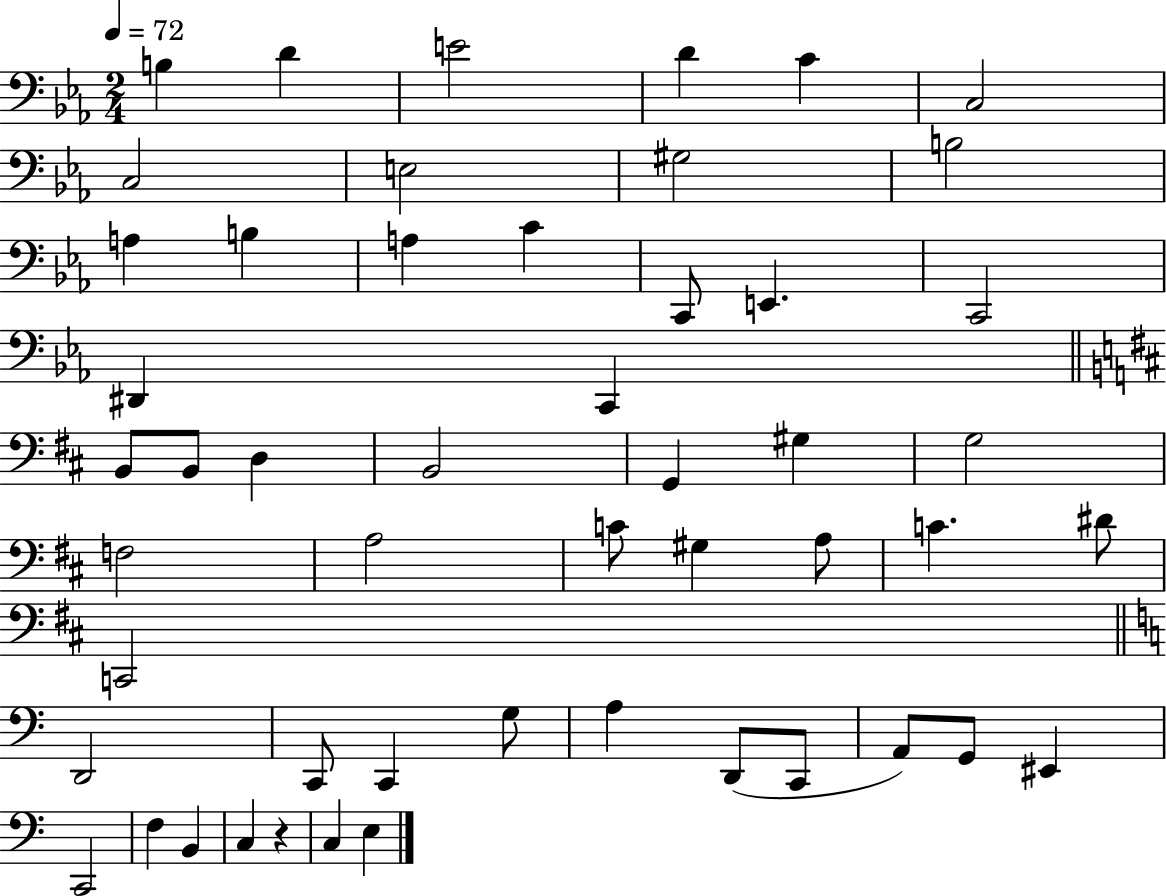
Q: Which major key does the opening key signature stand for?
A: Eb major